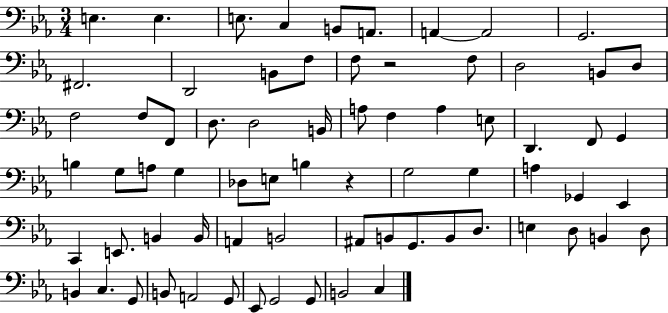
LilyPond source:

{
  \clef bass
  \numericTimeSignature
  \time 3/4
  \key ees \major
  e4. e4. | e8. c4 b,8 a,8. | a,4~ a,2 | g,2. | \break fis,2. | d,2 b,8 f8 | f8 r2 f8 | d2 b,8 d8 | \break f2 f8 f,8 | d8. d2 b,16 | a8 f4 a4 e8 | d,4. f,8 g,4 | \break b4 g8 a8 g4 | des8 e8 b4 r4 | g2 g4 | a4 ges,4 ees,4 | \break c,4 e,8. b,4 b,16 | a,4 b,2 | ais,8 b,8 g,8. b,8 d8. | e4 d8 b,4 d8 | \break b,4 c4. g,8 | b,8 a,2 g,8 | ees,8 g,2 g,8 | b,2 c4 | \break \bar "|."
}